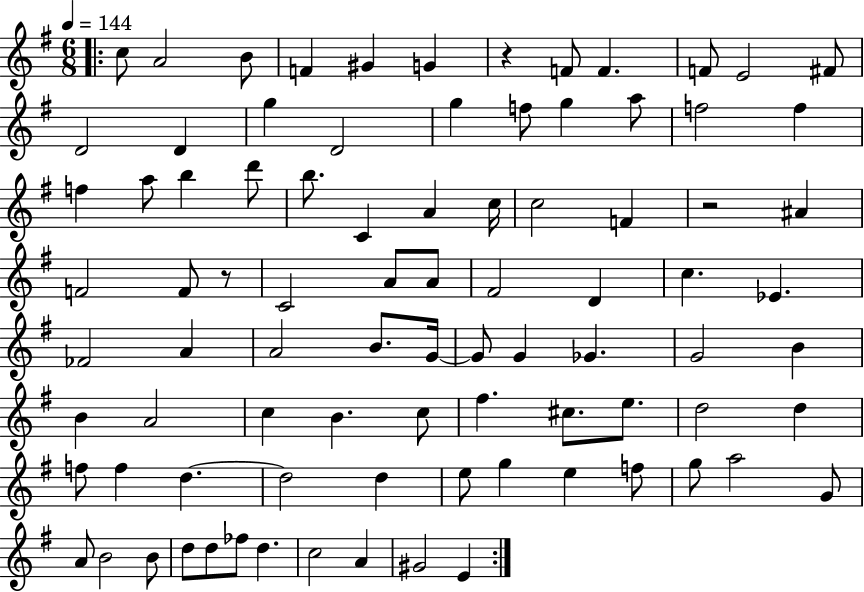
C5/e A4/h B4/e F4/q G#4/q G4/q R/q F4/e F4/q. F4/e E4/h F#4/e D4/h D4/q G5/q D4/h G5/q F5/e G5/q A5/e F5/h F5/q F5/q A5/e B5/q D6/e B5/e. C4/q A4/q C5/s C5/h F4/q R/h A#4/q F4/h F4/e R/e C4/h A4/e A4/e F#4/h D4/q C5/q. Eb4/q. Fb4/h A4/q A4/h B4/e. G4/s G4/e G4/q Gb4/q. G4/h B4/q B4/q A4/h C5/q B4/q. C5/e F#5/q. C#5/e. E5/e. D5/h D5/q F5/e F5/q D5/q. D5/h D5/q E5/e G5/q E5/q F5/e G5/e A5/h G4/e A4/e B4/h B4/e D5/e D5/e Fb5/e D5/q. C5/h A4/q G#4/h E4/q